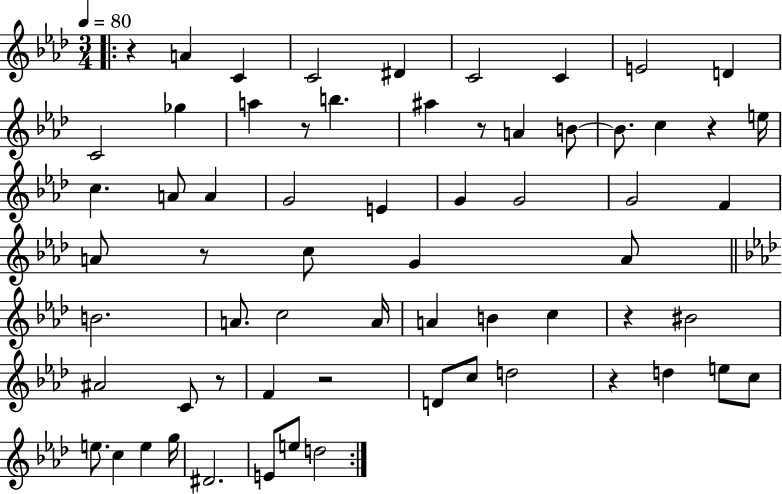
{
  \clef treble
  \numericTimeSignature
  \time 3/4
  \key aes \major
  \tempo 4 = 80
  \repeat volta 2 { \bar ".|:" r4 a'4 c'4 | c'2 dis'4 | c'2 c'4 | e'2 d'4 | \break c'2 ges''4 | a''4 r8 b''4. | ais''4 r8 a'4 b'8~ | b'8. c''4 r4 e''16 | \break c''4. a'8 a'4 | g'2 e'4 | g'4 g'2 | g'2 f'4 | \break a'8 r8 c''8 g'4 a'8 | \bar "||" \break \key aes \major b'2. | a'8. c''2 a'16 | a'4 b'4 c''4 | r4 bis'2 | \break ais'2 c'8 r8 | f'4 r2 | d'8 c''8 d''2 | r4 d''4 e''8 c''8 | \break e''8. c''4 e''4 g''16 | dis'2. | e'8 e''8 d''2 | }
}